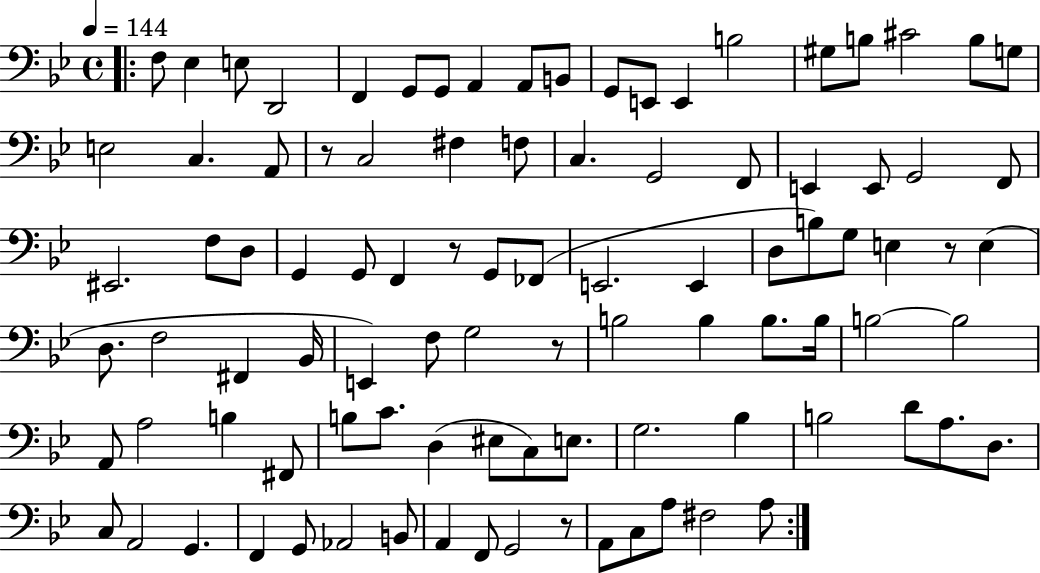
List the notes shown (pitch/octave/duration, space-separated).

F3/e Eb3/q E3/e D2/h F2/q G2/e G2/e A2/q A2/e B2/e G2/e E2/e E2/q B3/h G#3/e B3/e C#4/h B3/e G3/e E3/h C3/q. A2/e R/e C3/h F#3/q F3/e C3/q. G2/h F2/e E2/q E2/e G2/h F2/e E#2/h. F3/e D3/e G2/q G2/e F2/q R/e G2/e Fb2/e E2/h. E2/q D3/e B3/e G3/e E3/q R/e E3/q D3/e. F3/h F#2/q Bb2/s E2/q F3/e G3/h R/e B3/h B3/q B3/e. B3/s B3/h B3/h A2/e A3/h B3/q F#2/e B3/e C4/e. D3/q E#3/e C3/e E3/e. G3/h. Bb3/q B3/h D4/e A3/e. D3/e. C3/e A2/h G2/q. F2/q G2/e Ab2/h B2/e A2/q F2/e G2/h R/e A2/e C3/e A3/e F#3/h A3/e